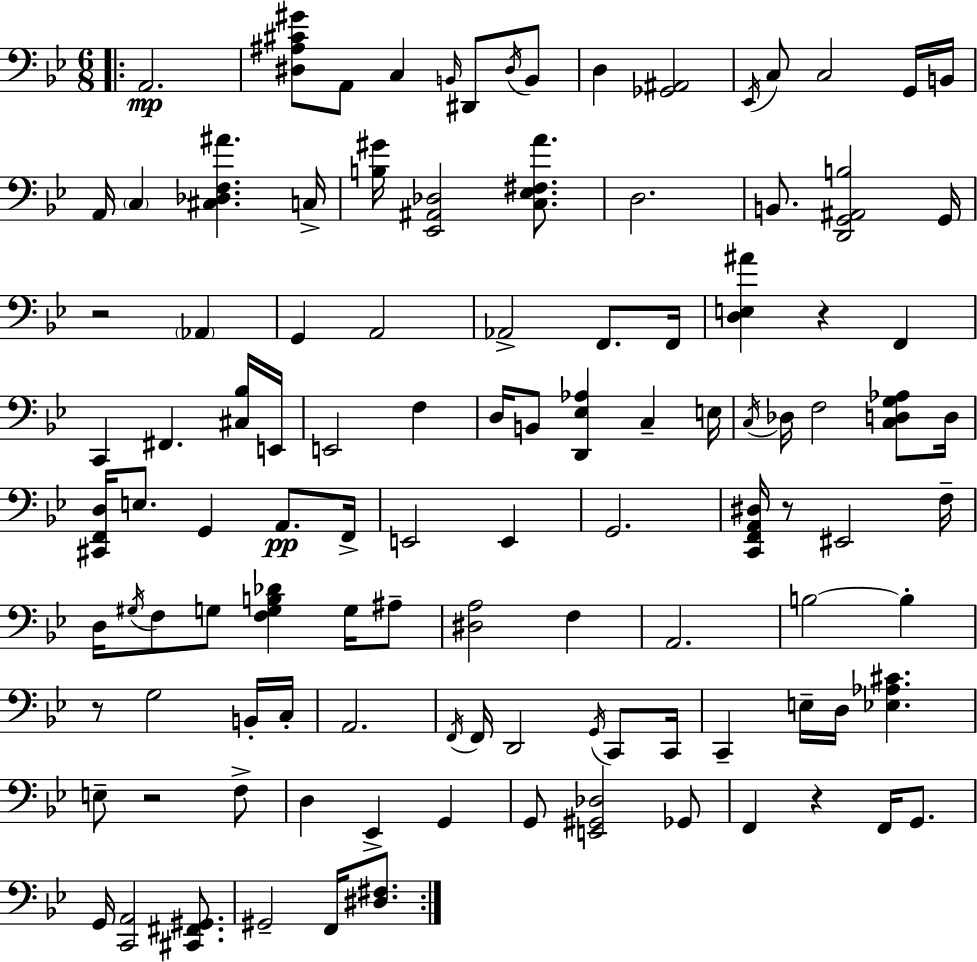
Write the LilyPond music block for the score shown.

{
  \clef bass
  \numericTimeSignature
  \time 6/8
  \key bes \major
  \repeat volta 2 { \bar ".|:" a,2.\mp | <dis ais cis' gis'>8 a,8 c4 \grace { b,16 } dis,8 \acciaccatura { dis16 } b,8 | d4 <ges, ais,>2 | \acciaccatura { ees,16 } c8 c2 g,16 b,16 | \break a,16 \parenthesize c4 <cis des f ais'>4. c16-> | <b gis'>16 <ees, ais, des>2 <c ees fis a'>8. | d2. | b,8. <d, g, ais, b>2 g,16 | \break r2 \parenthesize aes,4 | g,4 a,2 | aes,2-> f,8. f,16 | <d e ais'>4 r4 f,4 | \break c,4 fis,4. <cis bes>16 e,16 | e,2 f4 | d16 b,8 <d, ees aes>4 c4-- e16 | \acciaccatura { c16 } des16 f2 <c d g aes>8 d16 | \break <cis, f, d>16 e8. g,4 a,8.\pp f,16-> | e,2 e,4 | g,2. | <c, f, a, dis>16 r8 eis,2 f16-- | \break d16 \acciaccatura { gis16 } f8 g8 <f g b des'>4 g16 ais8-- | <dis a>2 f4 | a,2. | b2~ b4-. | \break r8 g2 b,16-. c16-. | a,2. | \acciaccatura { f,16 } f,16 d,2 \acciaccatura { g,16 } c,8 c,16 | c,4-- e16-- d16 <ees aes cis'>4. | \break e8-- r2 f8-> | d4 ees,4-> g,4 | g,8 <e, gis, des>2 ges,8 | f,4 r4 f,16 g,8. | \break g,16 <c, a,>2 <cis, fis, gis,>8. | gis,2-- f,16 <dis fis>8. | }
}